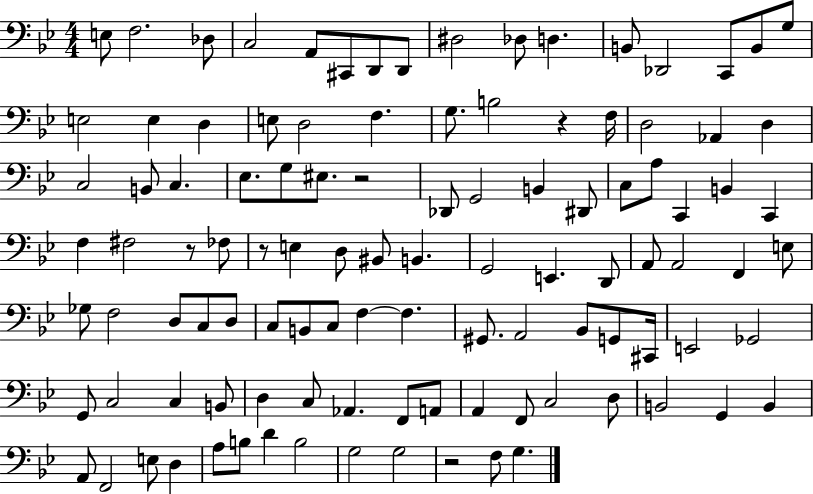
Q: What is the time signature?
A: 4/4